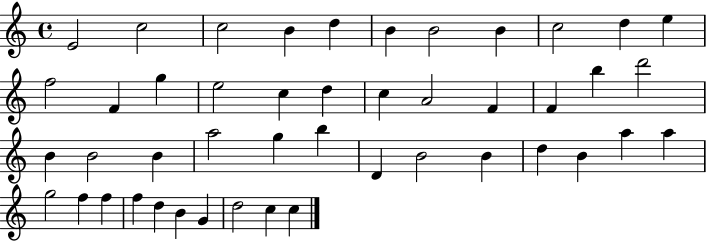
X:1
T:
M:C
L:1/8
K:C
E4 c4 | c4 B2 d2 | B2 B4 B2 | c4 d2 e2 |
f4 F2 g2 | e4 c2 d2 | c2 A4 F2 | F2 b2 d'4 |
B2 B4 B2 | a4 g2 b2 | D2 B4 B2 | d2 B2 a2 a2 |
g4 f2 f2 | f2 d2 B2 G2 | d4 c2 c2 |]